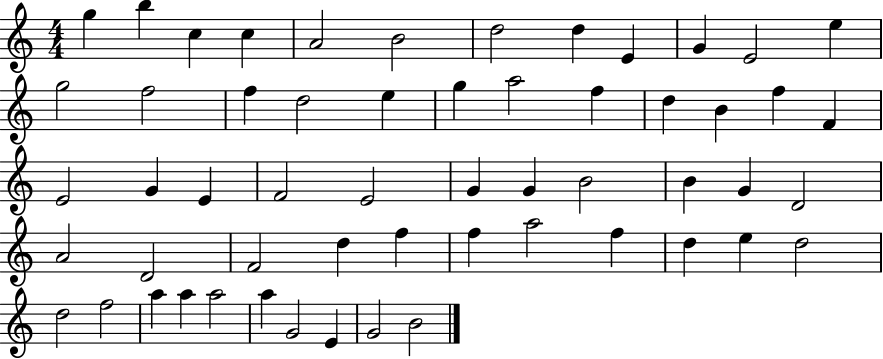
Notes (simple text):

G5/q B5/q C5/q C5/q A4/h B4/h D5/h D5/q E4/q G4/q E4/h E5/q G5/h F5/h F5/q D5/h E5/q G5/q A5/h F5/q D5/q B4/q F5/q F4/q E4/h G4/q E4/q F4/h E4/h G4/q G4/q B4/h B4/q G4/q D4/h A4/h D4/h F4/h D5/q F5/q F5/q A5/h F5/q D5/q E5/q D5/h D5/h F5/h A5/q A5/q A5/h A5/q G4/h E4/q G4/h B4/h